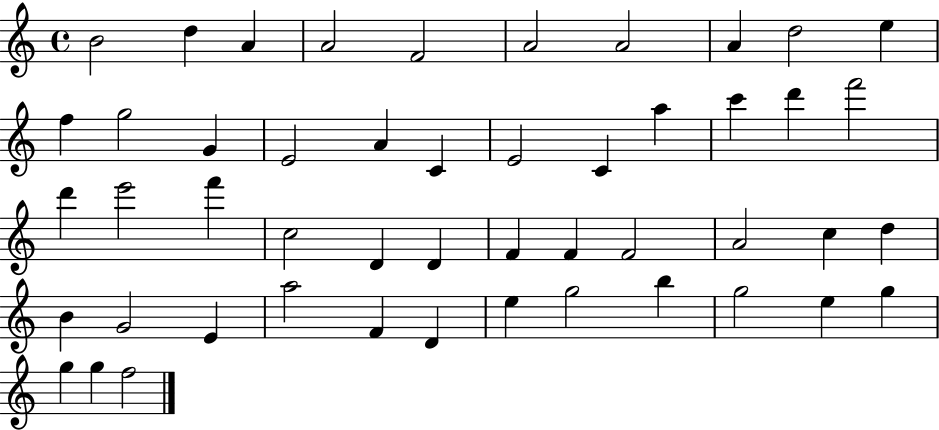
X:1
T:
M:C
L:1/8
K:C
B4 d2 A2 | A4 F4 | A4 A4 | A2 d4 e2 |
f2 g4 G2 | E4 A2 C2 | E4 C2 a2 | c'2 d'2 f'4 |
d'2 e'4 f'2 | c4 D2 D2 | F2 F2 F4 | A4 c2 d2 |
B2 G4 E2 | a4 F2 D2 | e2 g4 b2 | g4 e2 g2 |
g2 g2 f4 |]